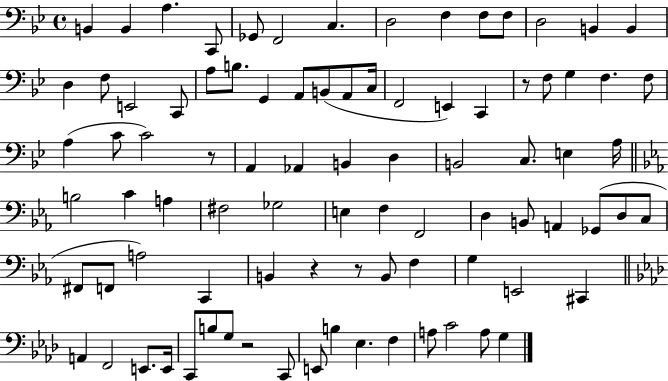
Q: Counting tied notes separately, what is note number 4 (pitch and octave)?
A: C2